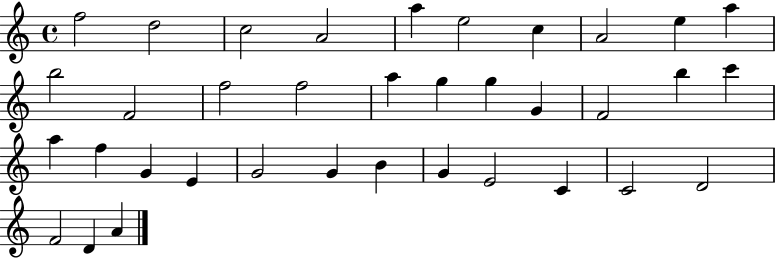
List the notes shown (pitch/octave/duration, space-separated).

F5/h D5/h C5/h A4/h A5/q E5/h C5/q A4/h E5/q A5/q B5/h F4/h F5/h F5/h A5/q G5/q G5/q G4/q F4/h B5/q C6/q A5/q F5/q G4/q E4/q G4/h G4/q B4/q G4/q E4/h C4/q C4/h D4/h F4/h D4/q A4/q